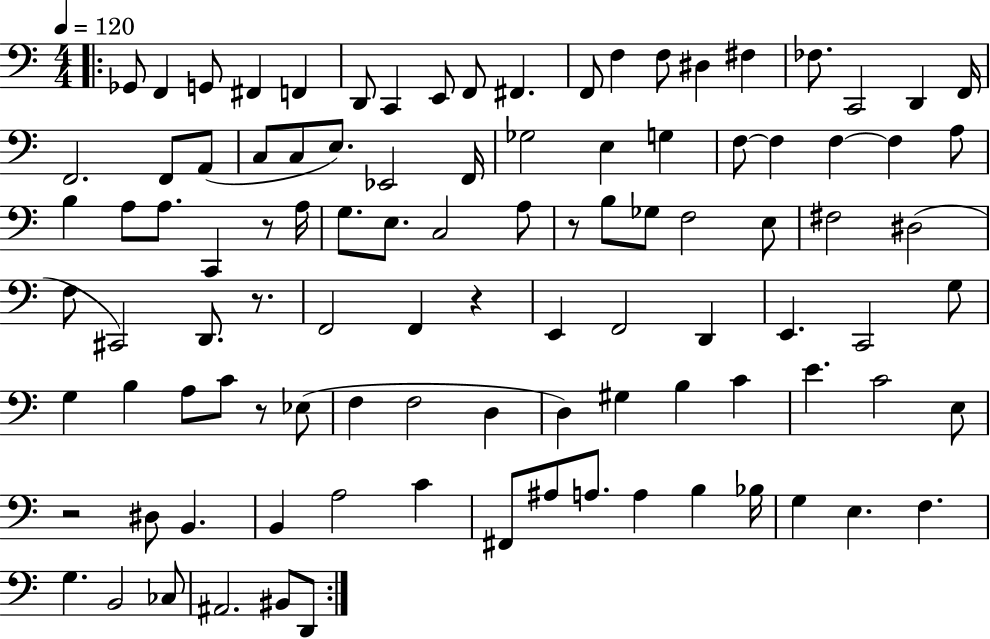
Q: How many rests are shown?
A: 6